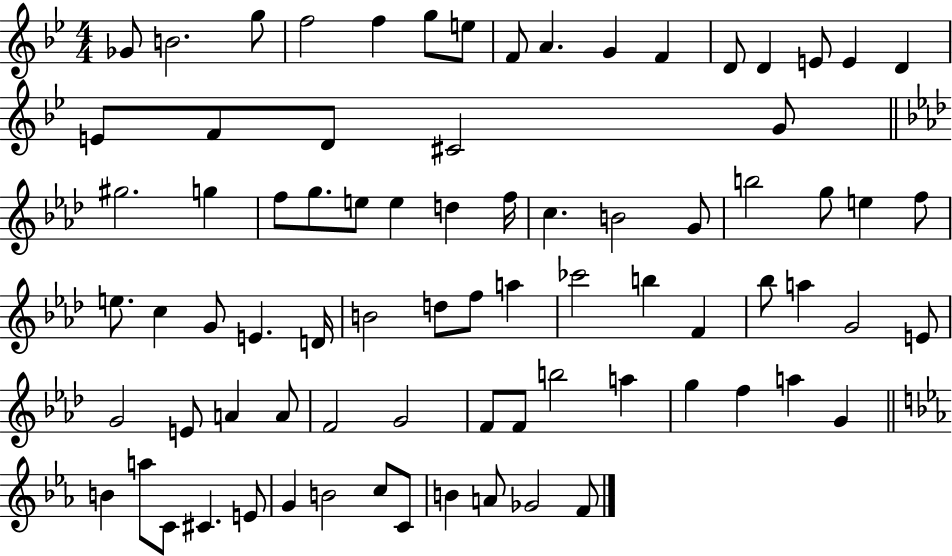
{
  \clef treble
  \numericTimeSignature
  \time 4/4
  \key bes \major
  ges'8 b'2. g''8 | f''2 f''4 g''8 e''8 | f'8 a'4. g'4 f'4 | d'8 d'4 e'8 e'4 d'4 | \break e'8 f'8 d'8 cis'2 g'8 | \bar "||" \break \key aes \major gis''2. g''4 | f''8 g''8. e''8 e''4 d''4 f''16 | c''4. b'2 g'8 | b''2 g''8 e''4 f''8 | \break e''8. c''4 g'8 e'4. d'16 | b'2 d''8 f''8 a''4 | ces'''2 b''4 f'4 | bes''8 a''4 g'2 e'8 | \break g'2 e'8 a'4 a'8 | f'2 g'2 | f'8 f'8 b''2 a''4 | g''4 f''4 a''4 g'4 | \break \bar "||" \break \key ees \major b'4 a''8 c'8 cis'4. e'8 | g'4 b'2 c''8 c'8 | b'4 a'8 ges'2 f'8 | \bar "|."
}